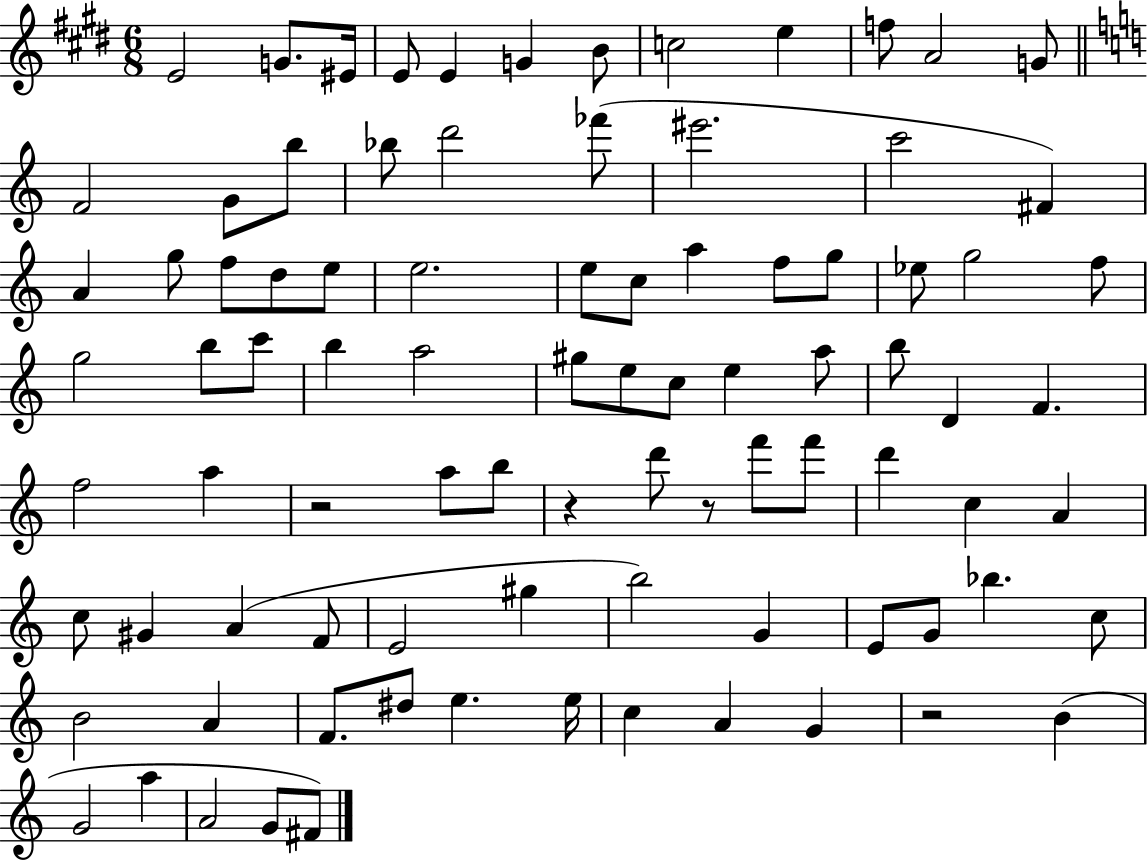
{
  \clef treble
  \numericTimeSignature
  \time 6/8
  \key e \major
  e'2 g'8. eis'16 | e'8 e'4 g'4 b'8 | c''2 e''4 | f''8 a'2 g'8 | \break \bar "||" \break \key c \major f'2 g'8 b''8 | bes''8 d'''2 fes'''8( | eis'''2. | c'''2 fis'4) | \break a'4 g''8 f''8 d''8 e''8 | e''2. | e''8 c''8 a''4 f''8 g''8 | ees''8 g''2 f''8 | \break g''2 b''8 c'''8 | b''4 a''2 | gis''8 e''8 c''8 e''4 a''8 | b''8 d'4 f'4. | \break f''2 a''4 | r2 a''8 b''8 | r4 d'''8 r8 f'''8 f'''8 | d'''4 c''4 a'4 | \break c''8 gis'4 a'4( f'8 | e'2 gis''4 | b''2) g'4 | e'8 g'8 bes''4. c''8 | \break b'2 a'4 | f'8. dis''8 e''4. e''16 | c''4 a'4 g'4 | r2 b'4( | \break g'2 a''4 | a'2 g'8 fis'8) | \bar "|."
}